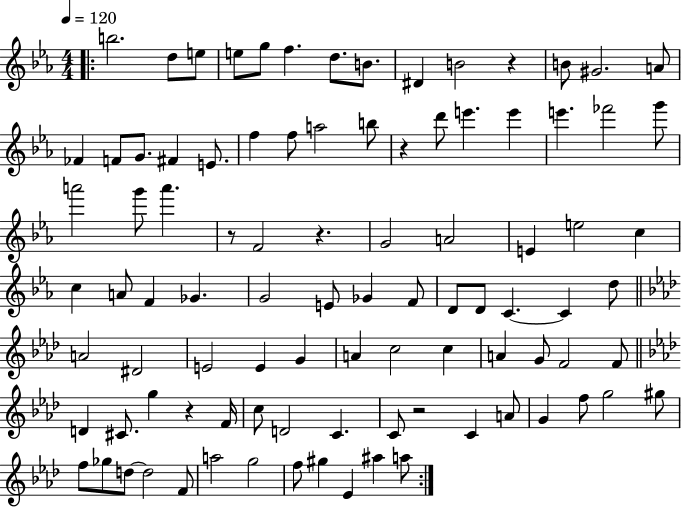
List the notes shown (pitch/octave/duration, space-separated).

B5/h. D5/e E5/e E5/e G5/e F5/q. D5/e. B4/e. D#4/q B4/h R/q B4/e G#4/h. A4/e Fb4/q F4/e G4/e. F#4/q E4/e. F5/q F5/e A5/h B5/e R/q D6/e E6/q. E6/q E6/q. Fb6/h G6/e A6/h G6/e A6/q. R/e F4/h R/q. G4/h A4/h E4/q E5/h C5/q C5/q A4/e F4/q Gb4/q. G4/h E4/e Gb4/q F4/e D4/e D4/e C4/q. C4/q D5/e A4/h D#4/h E4/h E4/q G4/q A4/q C5/h C5/q A4/q G4/e F4/h F4/e D4/q C#4/e. G5/q R/q F4/s C5/e D4/h C4/q. C4/e R/h C4/q A4/e G4/q F5/e G5/h G#5/e F5/e Gb5/e D5/e D5/h F4/e A5/h G5/h F5/e G#5/q Eb4/q A#5/q A5/e